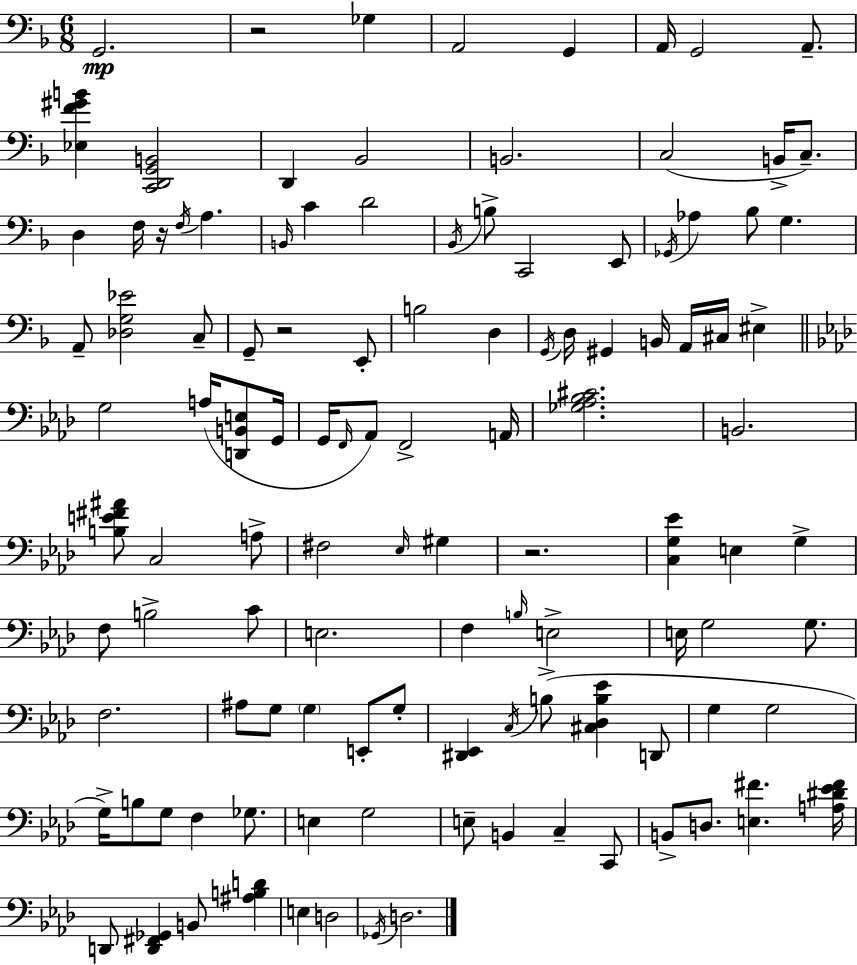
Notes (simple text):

G2/h. R/h Gb3/q A2/h G2/q A2/s G2/h A2/e. [Eb3,F4,G#4,B4]/q [C2,D2,G2,B2]/h D2/q Bb2/h B2/h. C3/h B2/s C3/e. D3/q F3/s R/s {F3/s} A3/q. {B2/s} C4/q D4/h {Bb2/s} B3/e C2/h E2/e {Gb2/s} Ab3/q Bb3/e G3/q. A2/e [Db3,G3,Eb4]/h C3/e G2/e R/h E2/e B3/h D3/q {G2/s} D3/s G#2/q B2/s A2/s C#3/s E#3/q G3/h A3/s [D2,B2,E3]/e G2/s G2/s {F2/s} Ab2/e F2/h A2/s [Gb3,Ab3,Bb3,C#4]/h. B2/h. [B3,E4,F#4,A#4]/e C3/h A3/e F#3/h {Eb3/s} G#3/q R/h. [C3,G3,Eb4]/q E3/q G3/q F3/e B3/h C4/e E3/h. F3/q {B3/s} E3/h E3/s G3/h G3/e. F3/h. A#3/e G3/e G3/q E2/e G3/e [D#2,Eb2]/q {C3/s} B3/e [C#3,Db3,B3,Eb4]/q D2/e G3/q G3/h G3/s B3/e G3/e F3/q Gb3/e. E3/q G3/h E3/e B2/q C3/q C2/e B2/e D3/e. [E3,F#4]/q. [A3,D#4,Eb4,F#4]/s D2/e [D2,F#2,Gb2]/q B2/e [A#3,B3,D4]/q E3/q D3/h {Gb2/s} D3/h.